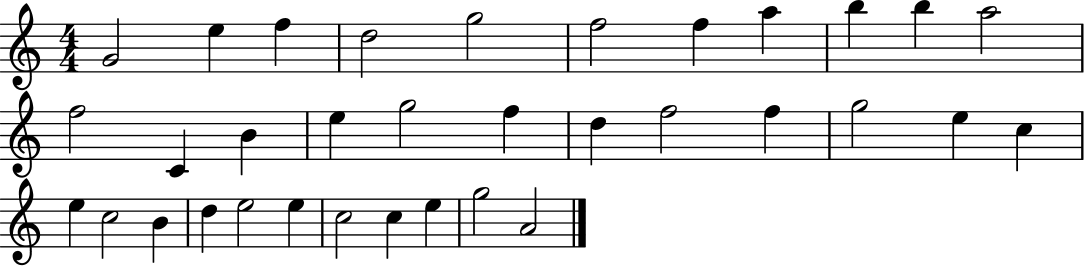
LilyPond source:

{
  \clef treble
  \numericTimeSignature
  \time 4/4
  \key c \major
  g'2 e''4 f''4 | d''2 g''2 | f''2 f''4 a''4 | b''4 b''4 a''2 | \break f''2 c'4 b'4 | e''4 g''2 f''4 | d''4 f''2 f''4 | g''2 e''4 c''4 | \break e''4 c''2 b'4 | d''4 e''2 e''4 | c''2 c''4 e''4 | g''2 a'2 | \break \bar "|."
}